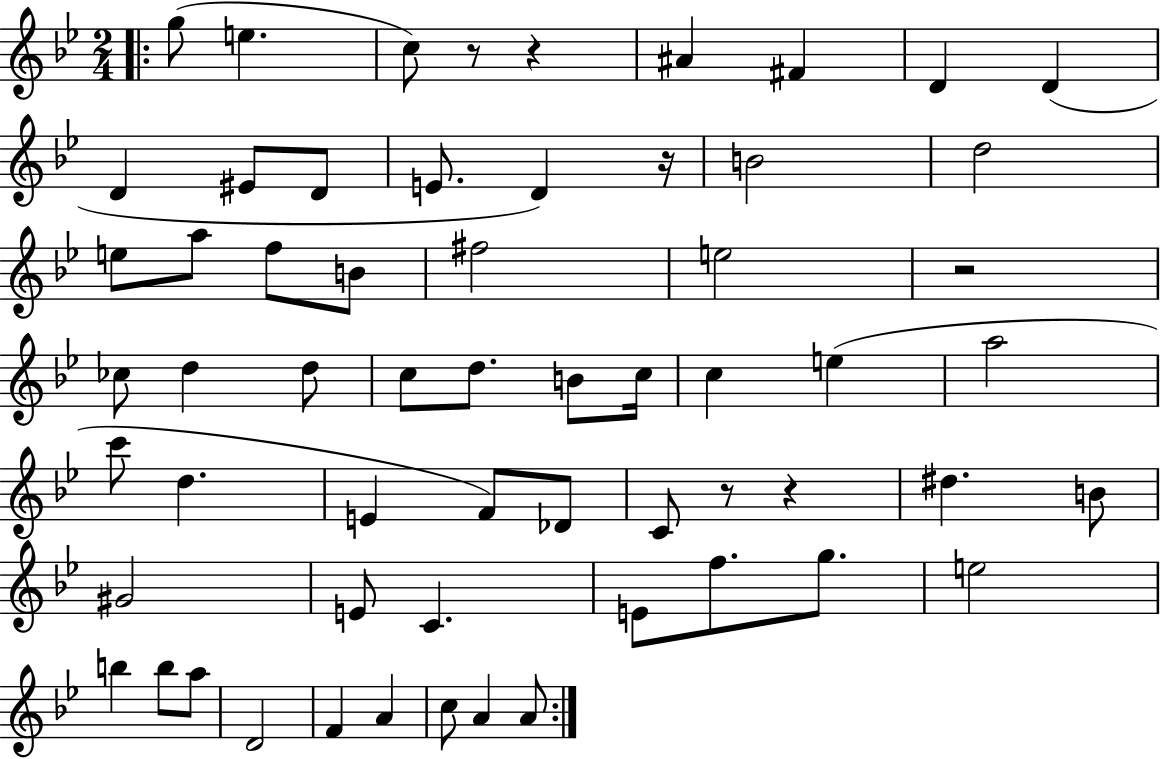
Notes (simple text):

G5/e E5/q. C5/e R/e R/q A#4/q F#4/q D4/q D4/q D4/q E#4/e D4/e E4/e. D4/q R/s B4/h D5/h E5/e A5/e F5/e B4/e F#5/h E5/h R/h Cb5/e D5/q D5/e C5/e D5/e. B4/e C5/s C5/q E5/q A5/h C6/e D5/q. E4/q F4/e Db4/e C4/e R/e R/q D#5/q. B4/e G#4/h E4/e C4/q. E4/e F5/e. G5/e. E5/h B5/q B5/e A5/e D4/h F4/q A4/q C5/e A4/q A4/e